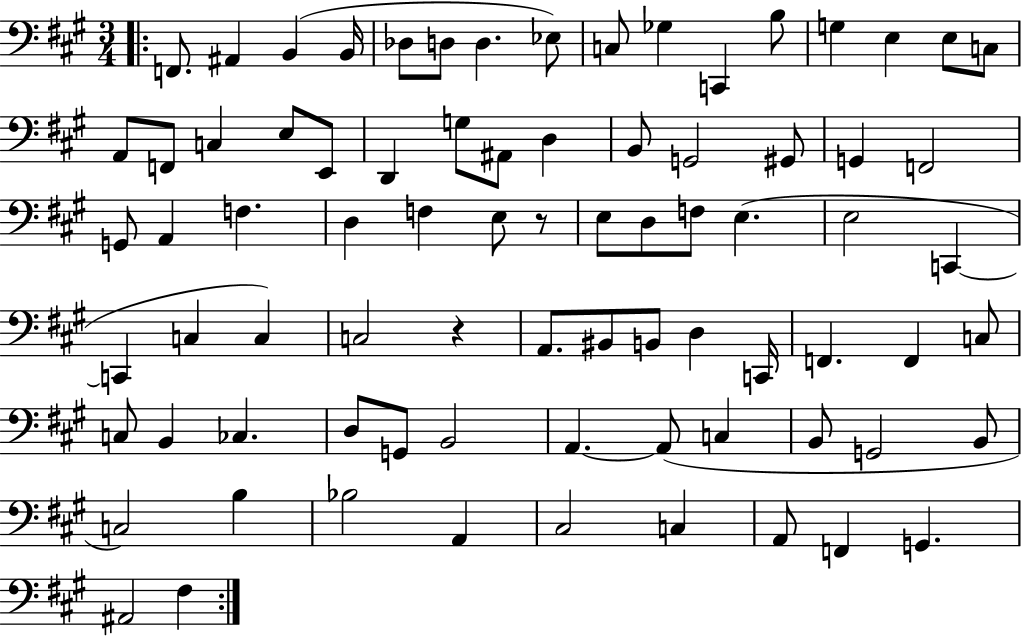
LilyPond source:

{
  \clef bass
  \numericTimeSignature
  \time 3/4
  \key a \major
  \repeat volta 2 { \bar ".|:" f,8. ais,4 b,4( b,16 | des8 d8 d4. ees8) | c8 ges4 c,4 b8 | g4 e4 e8 c8 | \break a,8 f,8 c4 e8 e,8 | d,4 g8 ais,8 d4 | b,8 g,2 gis,8 | g,4 f,2 | \break g,8 a,4 f4. | d4 f4 e8 r8 | e8 d8 f8 e4.( | e2 c,4~ | \break c,4 c4 c4) | c2 r4 | a,8. bis,8 b,8 d4 c,16 | f,4. f,4 c8 | \break c8 b,4 ces4. | d8 g,8 b,2 | a,4.~ a,8( c4 | b,8 g,2 b,8 | \break c2) b4 | bes2 a,4 | cis2 c4 | a,8 f,4 g,4. | \break ais,2 fis4 | }
}